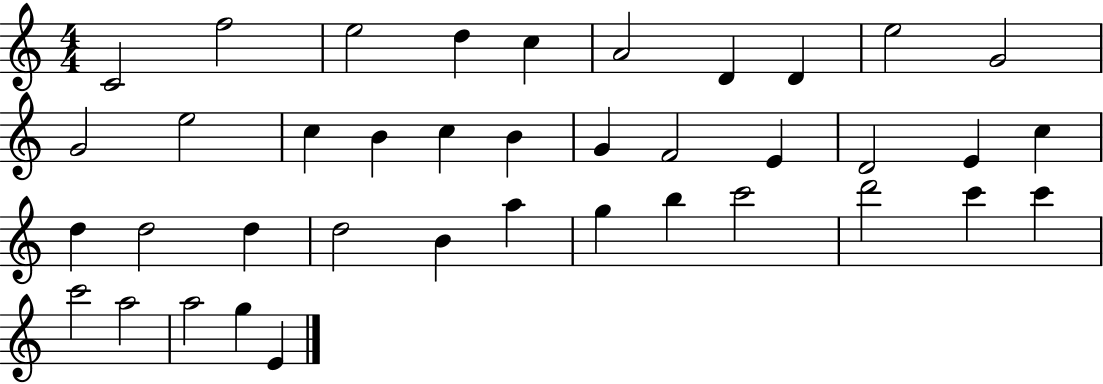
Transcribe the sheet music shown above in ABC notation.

X:1
T:
M:4/4
L:1/8
K:C
C4 f4 | e4 d2 c2 | A4 D2 D2 | e4 G4 |
G4 e4 | c2 B2 c2 B2 | G2 F4 E2 | D4 E2 c2 |
d2 d4 d2 | d4 B2 a2 | g2 b2 c'4 | d'4 c'2 c'2 |
c'4 a4 | a4 g2 E2 |]